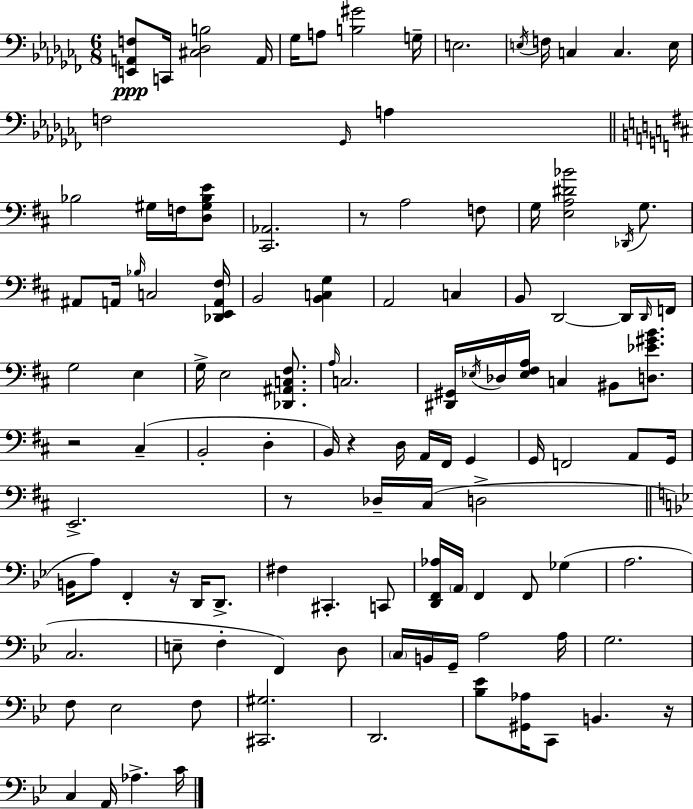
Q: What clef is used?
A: bass